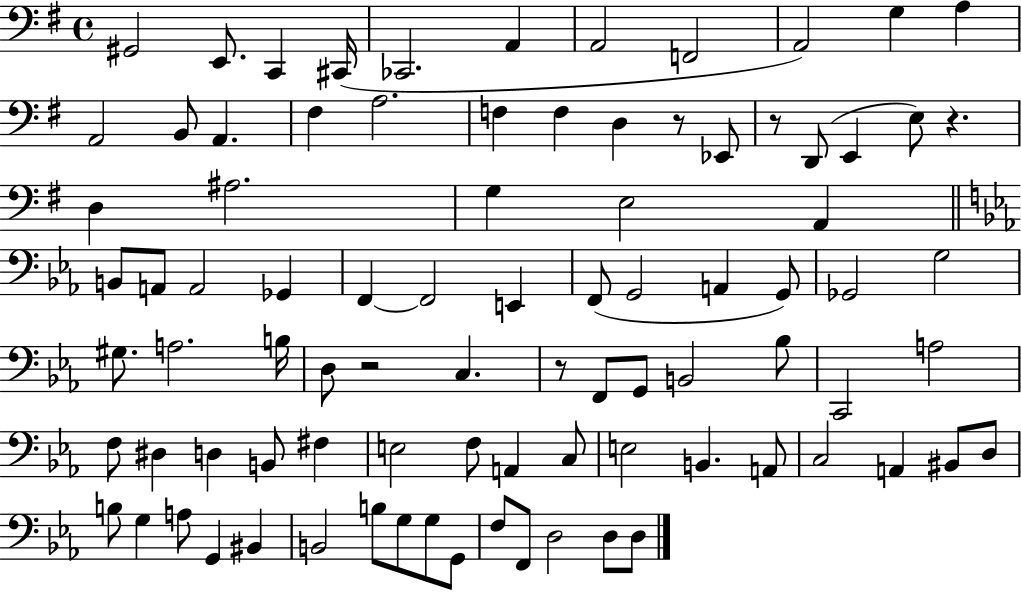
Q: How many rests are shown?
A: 5